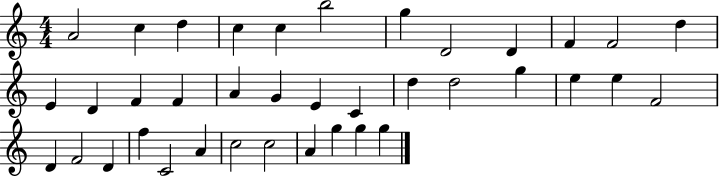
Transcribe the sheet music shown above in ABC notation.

X:1
T:
M:4/4
L:1/8
K:C
A4 c2 d2 | c2 c2 b4 | g2 D4 D2 | F2 F4 d2 |
E2 D2 F2 F2 | A2 G2 E2 C2 | d2 d4 g2 | e2 e2 F4 |
D2 F4 D2 | f2 C4 A2 | c4 c4 | A2 g2 g2 g2 |]